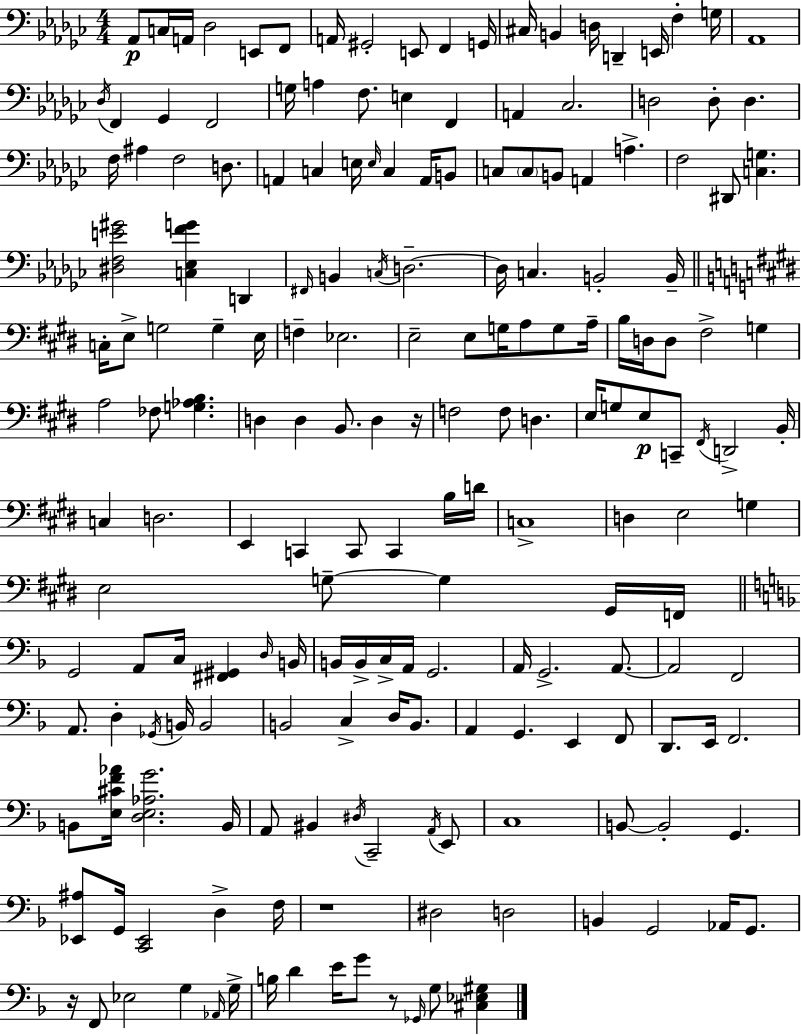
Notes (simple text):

Ab2/e C3/s A2/s Db3/h E2/e F2/e A2/s G#2/h E2/e F2/q G2/s C#3/s B2/q D3/s D2/q E2/s F3/q G3/s Ab2/w {Db3/s} F2/q Gb2/q F2/h G3/s A3/q F3/e. E3/q F2/q A2/q Cb3/h. D3/h D3/e D3/q. F3/s A#3/q F3/h D3/e. A2/q C3/q E3/s {E3/s} C3/q A2/s B2/e C3/e C3/e B2/e A2/q A3/q. F3/h D#2/e [C3,G3]/q. [D#3,F3,E4,G#4]/h [C3,Eb3,F4,G4]/q D2/q {F#2/s} B2/q {C3/s} D3/h. D3/s C3/q. B2/h B2/s C3/s E3/e G3/h G3/q E3/s F3/q Eb3/h. E3/h E3/e G3/s A3/e G3/e A3/s B3/s D3/s D3/e F#3/h G3/q A3/h Fb3/e [G3,Ab3,B3]/q. D3/q D3/q B2/e. D3/q R/s F3/h F3/e D3/q. E3/s G3/e E3/e C2/e {F#2/s} D2/h B2/s C3/q D3/h. E2/q C2/q C2/e C2/q B3/s D4/s C3/w D3/q E3/h G3/q E3/h G3/e G3/q G#2/s F2/s G2/h A2/e C3/s [F#2,G#2]/q {D3/s} B2/s B2/s B2/s C3/s A2/s G2/h. A2/s G2/h. A2/e. A2/h F2/h A2/e. D3/q {Gb2/s} B2/s B2/h B2/h C3/q D3/s B2/e. A2/q G2/q. E2/q F2/e D2/e. E2/s F2/h. B2/e [E3,C#4,F4,Ab4]/s [D3,E3,Ab3,G4]/h. B2/s A2/e B#2/q {D#3/s} C2/h {A2/s} E2/e C3/w B2/e B2/h G2/q. [Eb2,A#3]/e G2/s [C2,Eb2]/h D3/q F3/s R/w D#3/h D3/h B2/q G2/h Ab2/s G2/e. R/s F2/e Eb3/h G3/q {Ab2/s} G3/s B3/s D4/q E4/s G4/e R/e {Gb2/s} G3/e [C#3,Eb3,G#3]/q